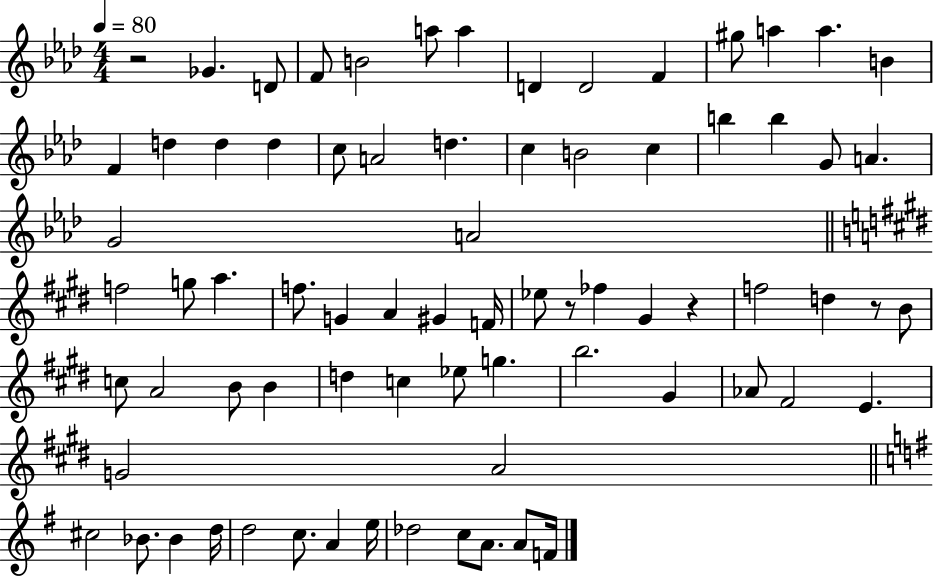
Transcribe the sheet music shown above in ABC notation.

X:1
T:
M:4/4
L:1/8
Q:1/4=80
K:Ab
z4 _G3 =D | F =B4 =a =a2 | =D2 =D4 F2 | ^g =a2 =a3 =B2 |
F2 =d2 =d2 =d2 | c =A4 =d3 | c2 =B4 c2 | =b2 =b2 G =A3 |
G4 =A4 ||
K:E
=f4 =g a3 | =f3/2 =G2 A2 ^G2 =F/2 | _e z _f2 G2 z2 | =f4 =d2 z B |
=c A4 B B2 | =d2 =c2 _e =g3 | b6 G2 | _A F4 E3 |
=G4 A4 ||
K:Em
^c4 _B3/2 _B2 d/2 | d4 c3/2 A2 e/2 | _d4 c A3/2 A =F/2 |]